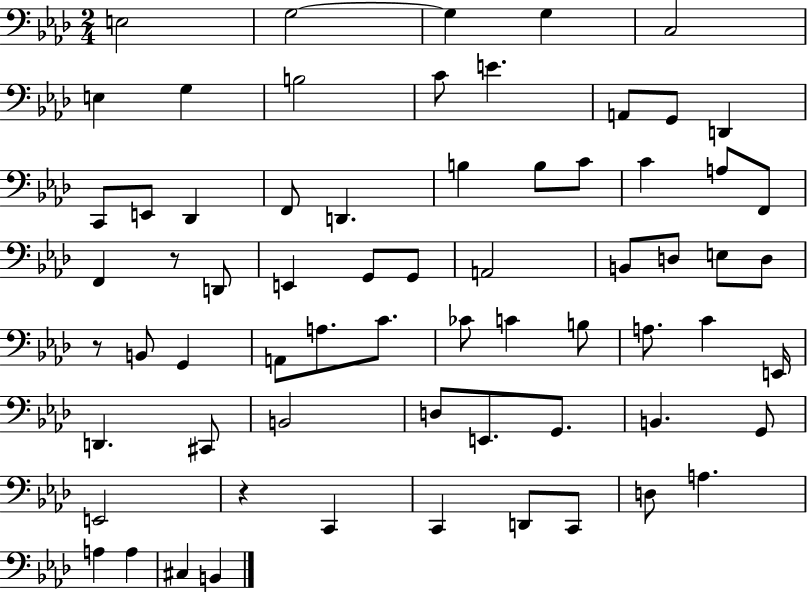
E3/h G3/h G3/q G3/q C3/h E3/q G3/q B3/h C4/e E4/q. A2/e G2/e D2/q C2/e E2/e Db2/q F2/e D2/q. B3/q B3/e C4/e C4/q A3/e F2/e F2/q R/e D2/e E2/q G2/e G2/e A2/h B2/e D3/e E3/e D3/e R/e B2/e G2/q A2/e A3/e. C4/e. Cb4/e C4/q B3/e A3/e. C4/q E2/s D2/q. C#2/e B2/h D3/e E2/e. G2/e. B2/q. G2/e E2/h R/q C2/q C2/q D2/e C2/e D3/e A3/q. A3/q A3/q C#3/q B2/q